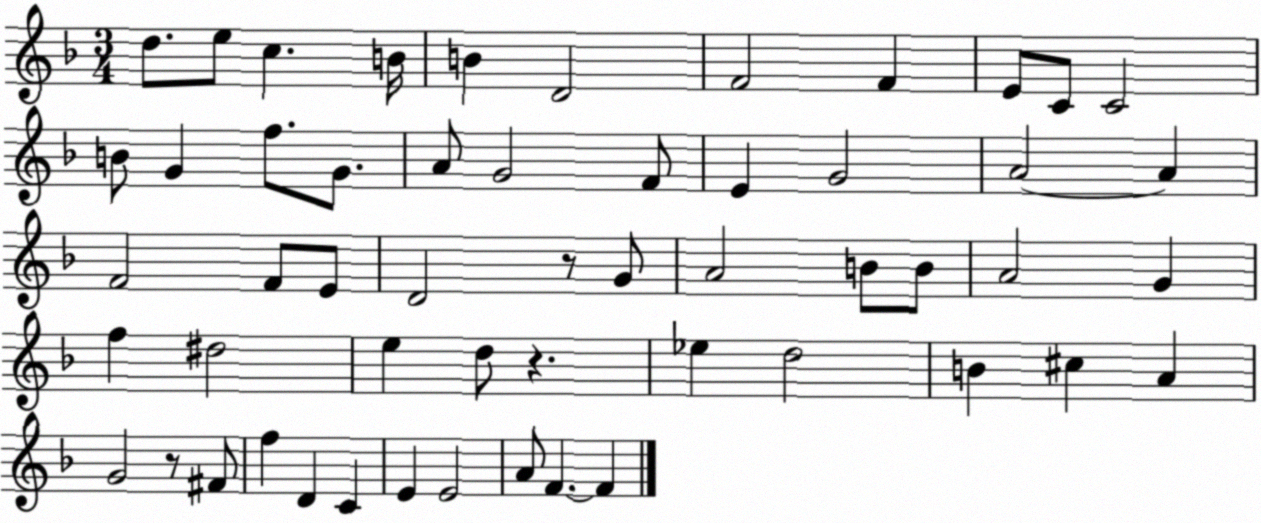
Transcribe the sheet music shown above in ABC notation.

X:1
T:
M:3/4
L:1/8
K:F
d3/2 e c3 =B/2 | =B2 D4 | F4 F2 | E C C4 |
=B G2 f3/2 G3/2 | A G4 F | E2 G4 | A4- A2 |
F4 F E | D4 z G | A4 =B =B | A4 G2 |
f2 ^d4 | e2 d z3 | _e2 d4 | =B2 ^c2 A2 |
G4 z ^F | f2 D2 C2 | E2 E4 | A F3- F2 |]